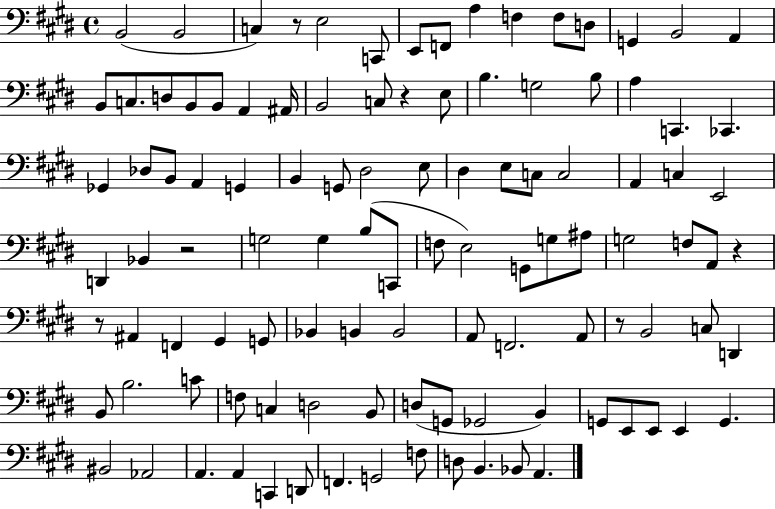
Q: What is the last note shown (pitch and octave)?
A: A2